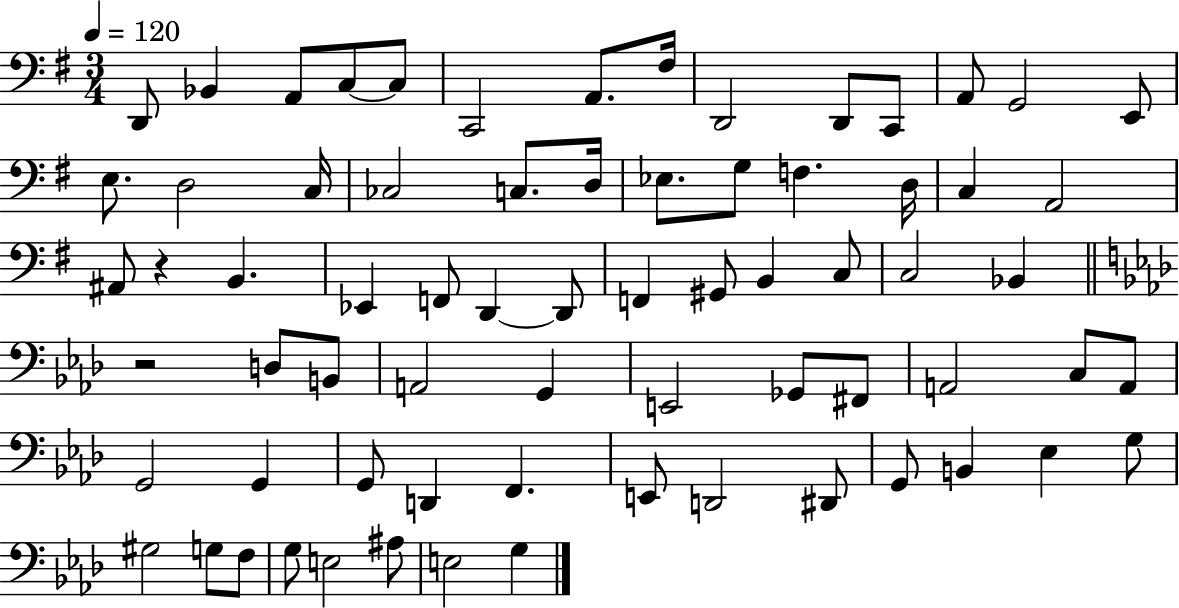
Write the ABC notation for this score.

X:1
T:
M:3/4
L:1/8
Q:1/4=120
K:G clef=bass
D,, _B,,2 A,, C,- C, | C,,4 A,,3/2 F,/2 | D,,4 D,, C,, | A,, G,,4 E,, |
E,3/2 D,4 C,/2 | _C,4 =C,3/2 D,/2 | _E,3/2 G, =F,3 D,/2 | C,2 A,,4 |
^A,, z2 B,,3 | _E,,2 =F,, D,,2- D,, | =F,,2 ^G,, B,,2 C, | C,4 _B,,2 ||
K:Ab clef=bass
z4 =D, =B,, | =A,,4 G,,2 | =E,,4 _G,, ^F,, | =A,,4 C, =A,, |
G,,4 G,,2 | G,, =D,,2 F,,3 | =E,, =D,,4 ^D,, | G,, =B,,2 E,2 G, |
^G,4 =G, F, | G, =E,4 ^A, | =E,4 G,2 |]